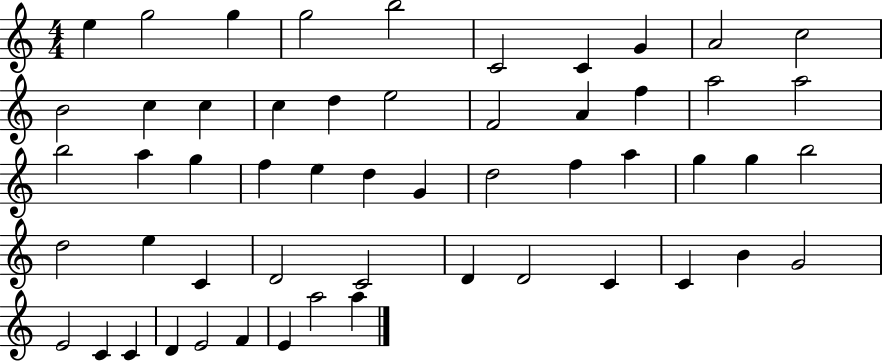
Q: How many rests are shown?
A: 0